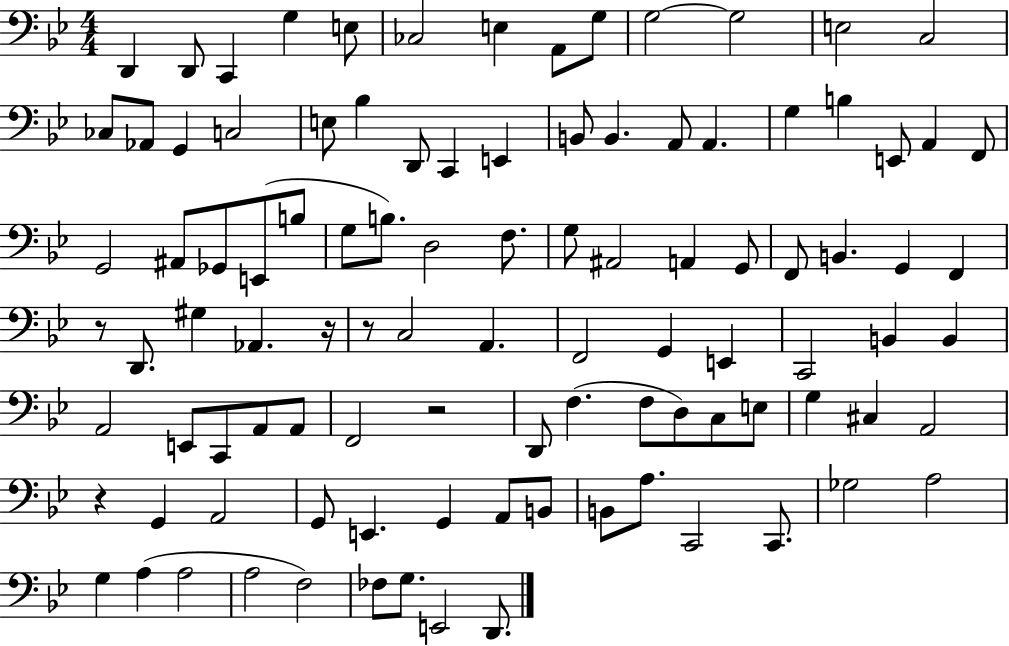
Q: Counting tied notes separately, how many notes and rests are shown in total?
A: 101